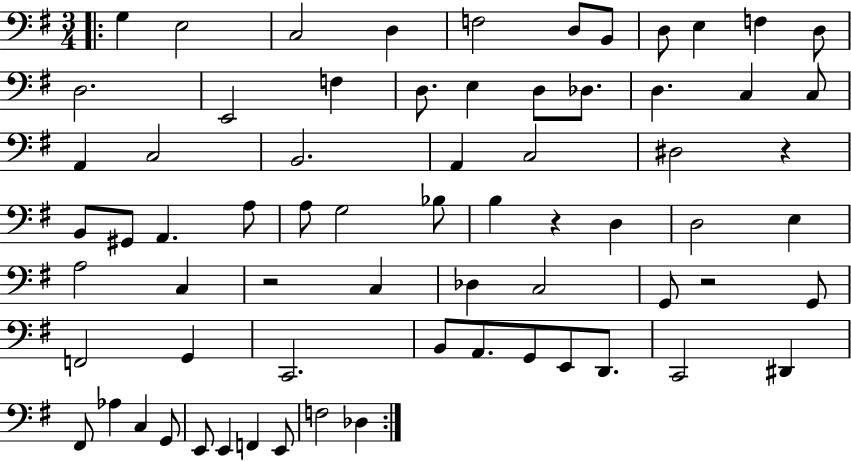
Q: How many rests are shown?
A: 4